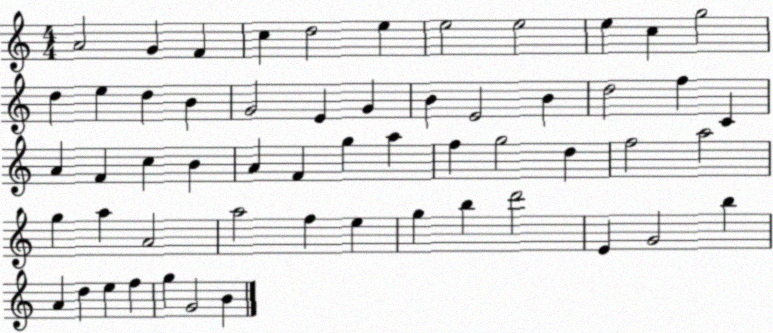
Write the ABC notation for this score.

X:1
T:
M:4/4
L:1/8
K:C
A4 G2 F2 | c2 d4 e2 | e4 e4 | e2 c2 g4 |
d2 e2 d2 B2 | G4 E2 G2 | B2 E4 B2 | d4 f2 C2 |
A2 F2 c2 B2 | A2 F2 g2 a2 | f2 g4 d2 | f4 a4 |
g2 a2 A4 | a4 f2 e2 | g2 b2 d'4 | E2 G4 b2 |
A2 d2 e2 f2 | g2 G4 B2 |]